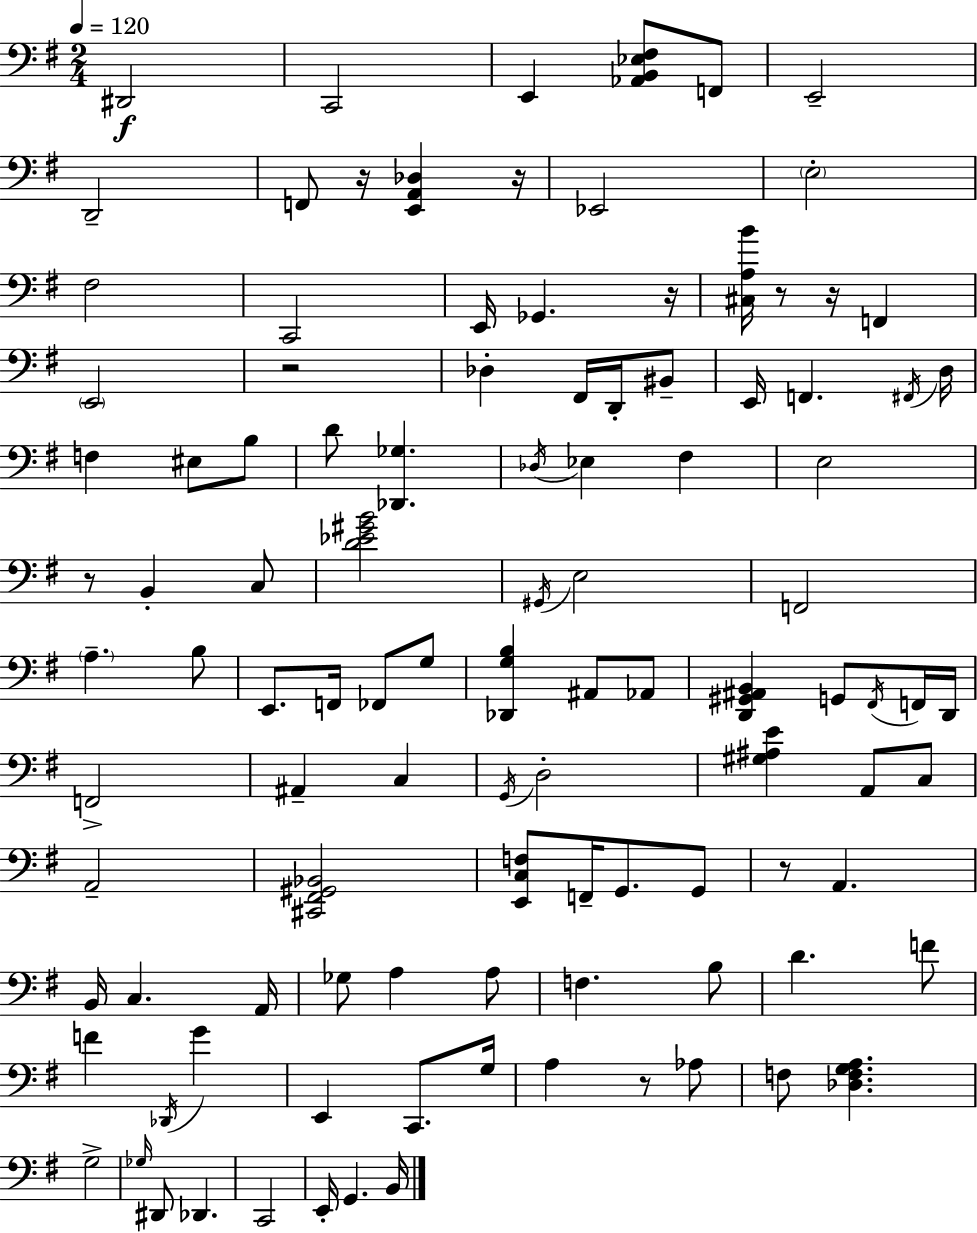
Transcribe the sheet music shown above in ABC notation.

X:1
T:
M:2/4
L:1/8
Q:1/4=120
K:G clef=bass
!f!^D,,4 | C,,4 | E,,2 [_A,,B,,_E,F,] =F,, | !tenuto!E,,4 |
!tenuto!D,,4 | =F,, z/2 [E,,A,,_D,]2 z/2 | _E,,4 | .E,4 |
F,4 | C,,4 | E,,/2 _G,,3 z/2 | [^C,A,B]/2 z z/2 =F,,2 |
E,,4 | z4 | ._D,2 F,,/2 .=D,,/2 !tenuto!^B,, | E,,/2 =F,,3 {/^F,,/2} D,/2 |
=F,2 ^E, B, | D [_D,,_G,]3 | {/_D,/2} _E,2 F,2 | E,4 |
z .B,,2 C, | [D_E^GB]4 | {/^G,,/2} E,4 | =F,,4 |
!tenuto!A,3 B, | E,,3/2 =F,,/2 _F,, G, | [_D,,G,B,]2 ^A,, _A,, | [D,,^G,,^A,,B,,]2 =G,, {/F,,/2} =F,,/2 D,,/2 |
!accent!=F,,4 | !tenuto!^A,,2 C,2 | {/G,,/2} .D,4 | [^G,^A,E]2 =A,, C, |
!tenuto!A,,4 | [^C,,F,,^G,,_B,,]4 | [E,,C,=F,] !tenuto!=F,,/2 G,,3/2 G,, | z A,,3 |
B,,/2 C,3 A,,/2 | _G, A,2 A, | =F,3 B, | D3 =F |
=F2 {/_D,,/2} G2 | E,,2 C,,3/2 G,/2 | A,2 z _A, | =F, [_D,=F,G,A,]3 |
!accent!G,4 | {_G,/2} ^D,, _D,,3 | C,,4 | .E,,/2 G,,3 B,,/2 |]